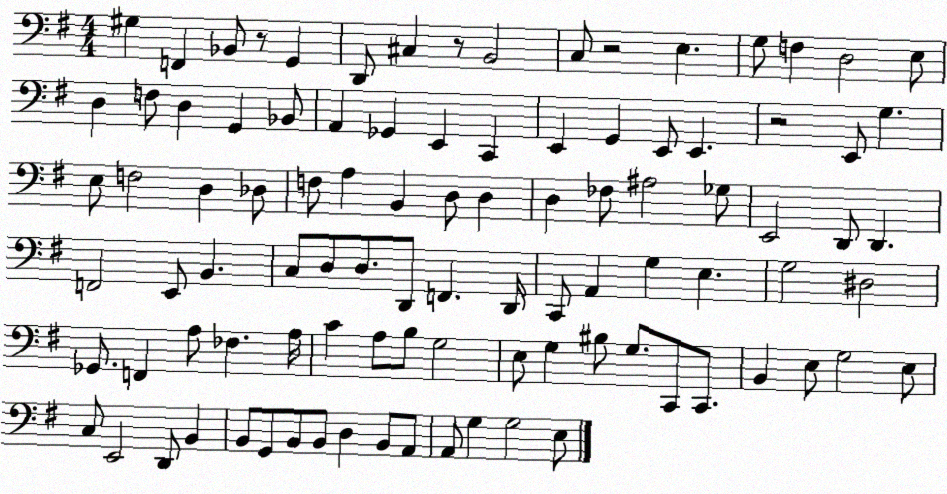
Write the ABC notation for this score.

X:1
T:
M:4/4
L:1/8
K:G clef=bass
^G,2 =F,,2 _B,, z =G,,2 | D,, ^C,2 z B,,4 | C, z4 E,3 | G, =F,2 D,4 E, |
D,2 =F, D,2 G,,2 _B,, | A,,2 _G,,2 E,,2 C,,2 | E,,2 G,,2 E,, E,,3 | z4 E,, G,3 |
E, =F,4 D,2 _D, | =F, A,2 B,,2 D, D,2 | D,2 _F, ^A,4 _G, | E,,4 D,, D,,3 |
=F,,4 E,, B,,3 | C, D, D,3/2 D,, =F,,3 D,,/2 | C,, A,,2 G,2 E,3 | G,4 ^D,4 |
_G,,3/2 =F,,2 A, _F,3 A,/2 | C2 A, B, G,4 | E, G,2 ^B, G,3/2 C,, C,,3/2 | B,,2 E, G,4 E, |
C, E,,4 D,, B,,2 | B,, G,, B,, B,, D,2 B,, A,, | A,, G,2 G,4 E, |]